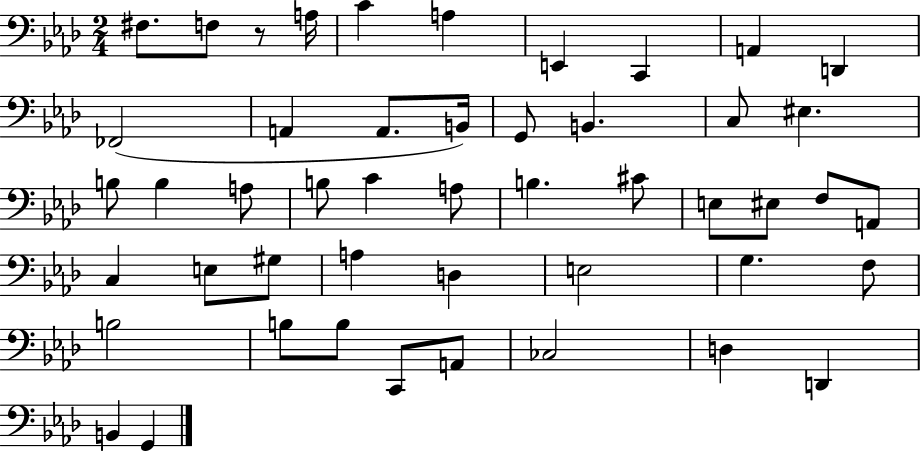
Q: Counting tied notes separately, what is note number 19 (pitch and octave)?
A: B3